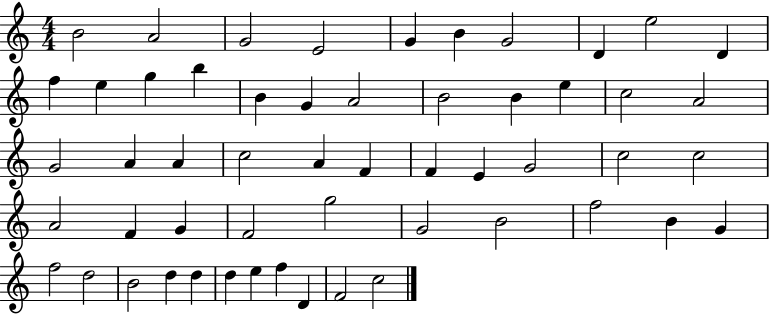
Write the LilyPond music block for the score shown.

{
  \clef treble
  \numericTimeSignature
  \time 4/4
  \key c \major
  b'2 a'2 | g'2 e'2 | g'4 b'4 g'2 | d'4 e''2 d'4 | \break f''4 e''4 g''4 b''4 | b'4 g'4 a'2 | b'2 b'4 e''4 | c''2 a'2 | \break g'2 a'4 a'4 | c''2 a'4 f'4 | f'4 e'4 g'2 | c''2 c''2 | \break a'2 f'4 g'4 | f'2 g''2 | g'2 b'2 | f''2 b'4 g'4 | \break f''2 d''2 | b'2 d''4 d''4 | d''4 e''4 f''4 d'4 | f'2 c''2 | \break \bar "|."
}